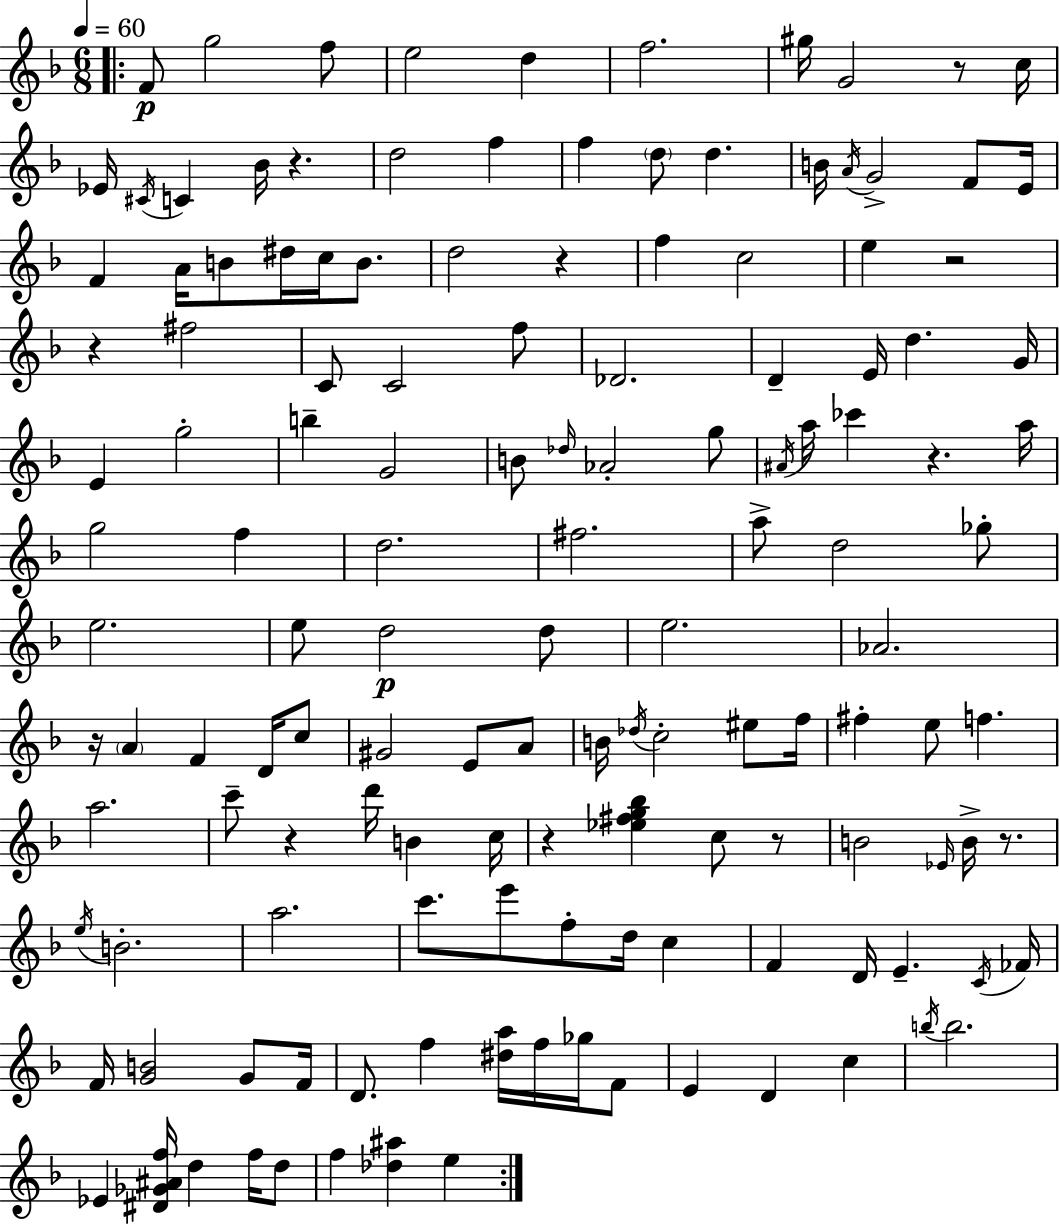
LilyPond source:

{
  \clef treble
  \numericTimeSignature
  \time 6/8
  \key d \minor
  \tempo 4 = 60
  \repeat volta 2 { \bar ".|:" f'8\p g''2 f''8 | e''2 d''4 | f''2. | gis''16 g'2 r8 c''16 | \break ees'16 \acciaccatura { cis'16 } c'4 bes'16 r4. | d''2 f''4 | f''4 \parenthesize d''8 d''4. | b'16 \acciaccatura { a'16 } g'2-> f'8 e'16 | \break f'4 a'16 b'8 dis''16 c''16 b'8. | d''2 r4 | f''4 c''2 | e''4 r2 | \break r4 fis''2 | c'8 c'2 f''8 | des'2. | d'4-- e'16 d''4. g'16 | \break e'4 g''2-. | b''4-- g'2 | b'8 \grace { des''16 } aes'2-. g''8 | \acciaccatura { ais'16 } a''16 ces'''4 r4. a''16 | \break g''2 f''4 | d''2. | fis''2. | a''8-> d''2 ges''8-. | \break e''2. | e''8 d''2\p d''8 | e''2. | aes'2. | \break r16 \parenthesize a'4 f'4 d'16 c''8 | gis'2 e'8 a'8 | b'16 \acciaccatura { des''16 } c''2-. eis''8 f''16 | fis''4-. e''8 f''4. | \break a''2. | c'''8-- r4 d'''16 b'4 c''16 | r4 <ees'' fis'' g'' bes''>4 c''8 r8 | b'2 \grace { ees'16 } b'16-> r8. | \break \acciaccatura { e''16 } b'2.-. | a''2. | c'''8. e'''8 f''8-. d''16 c''4 | f'4 d'16 e'4.-- \acciaccatura { c'16 } fes'16 | \break f'16 <g' b'>2 g'8 f'16 | d'8. f''4 <dis'' a''>16 f''16 ges''16 f'8 | e'4 d'4 c''4 | \acciaccatura { b''16 } b''2. | \break ees'4 <dis' ges' ais' f''>16 d''4 f''16 d''8 | f''4 <des'' ais''>4 e''4 | }
}